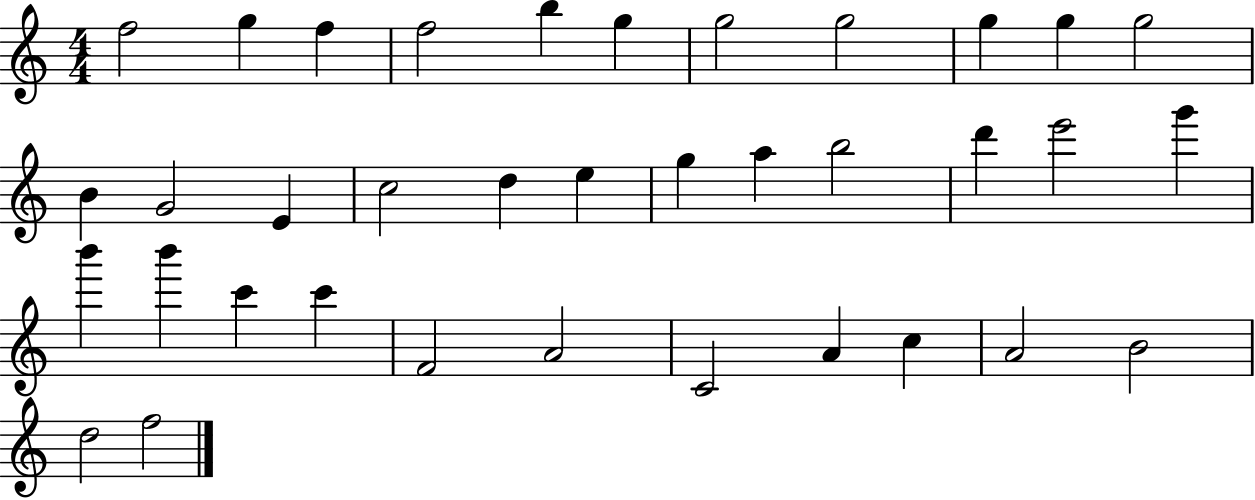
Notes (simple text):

F5/h G5/q F5/q F5/h B5/q G5/q G5/h G5/h G5/q G5/q G5/h B4/q G4/h E4/q C5/h D5/q E5/q G5/q A5/q B5/h D6/q E6/h G6/q B6/q B6/q C6/q C6/q F4/h A4/h C4/h A4/q C5/q A4/h B4/h D5/h F5/h